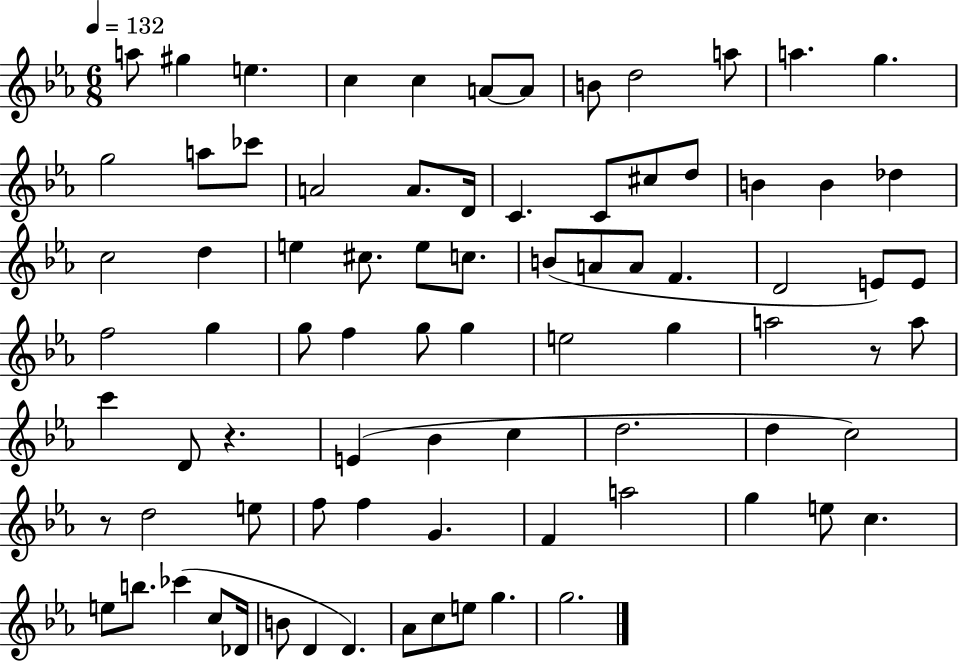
X:1
T:
M:6/8
L:1/8
Q:1/4=132
K:Eb
=a ^g2 =e3 | c2 c2 =A- =A | =B d4 =a | =a3 g3 |
g4 =a _c' | =A4 =A3/2 D/2 | C3 C ^c d | =B2 =B2 _d2 |
c4 d2 | =e2 ^c3/2 =e =c3/2 | (=B =A =A F3 | D4 =E) =E |
f4 g2 | g f2 g g2 | =e4 g2 | =a4 z =a |
c'2 D z3 | (=E2 B2 c2 | d6 | d2 c4) |
z d4 =e | f f2 G3 | F2 =a4 | g2 =e c3 |
=e =b3/2 (_c'2 =c _D/2 | =B D2 D3) | A c =e g3 | g6 |]